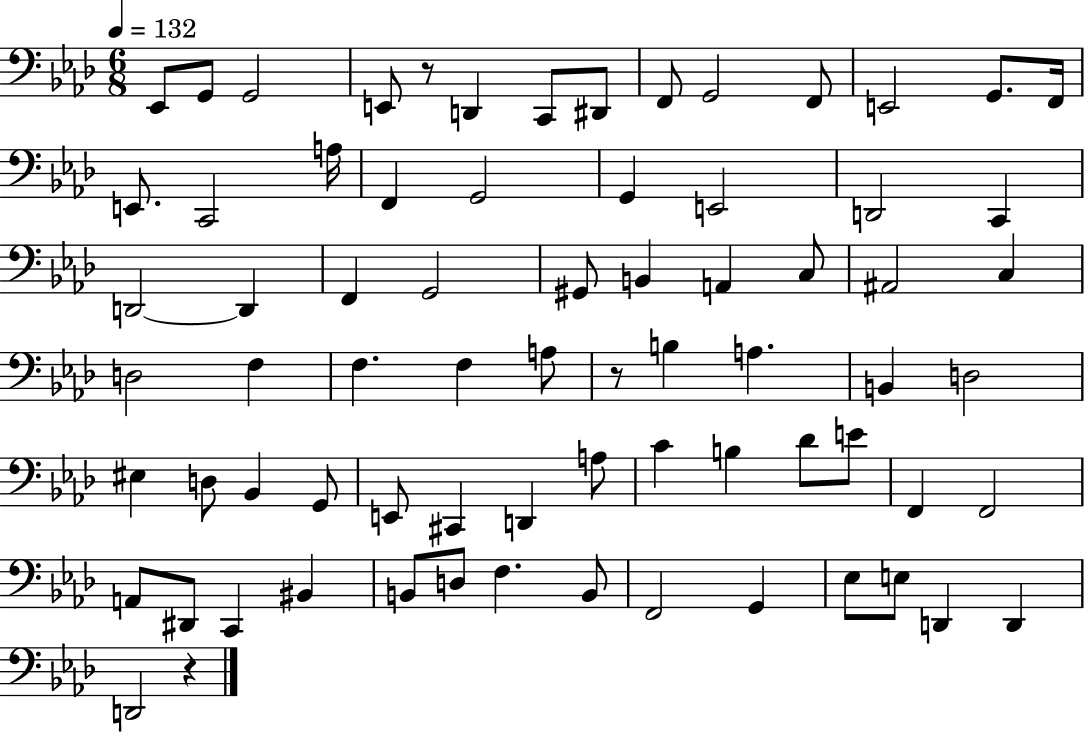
{
  \clef bass
  \numericTimeSignature
  \time 6/8
  \key aes \major
  \tempo 4 = 132
  ees,8 g,8 g,2 | e,8 r8 d,4 c,8 dis,8 | f,8 g,2 f,8 | e,2 g,8. f,16 | \break e,8. c,2 a16 | f,4 g,2 | g,4 e,2 | d,2 c,4 | \break d,2~ d,4 | f,4 g,2 | gis,8 b,4 a,4 c8 | ais,2 c4 | \break d2 f4 | f4. f4 a8 | r8 b4 a4. | b,4 d2 | \break eis4 d8 bes,4 g,8 | e,8 cis,4 d,4 a8 | c'4 b4 des'8 e'8 | f,4 f,2 | \break a,8 dis,8 c,4 bis,4 | b,8 d8 f4. b,8 | f,2 g,4 | ees8 e8 d,4 d,4 | \break d,2 r4 | \bar "|."
}